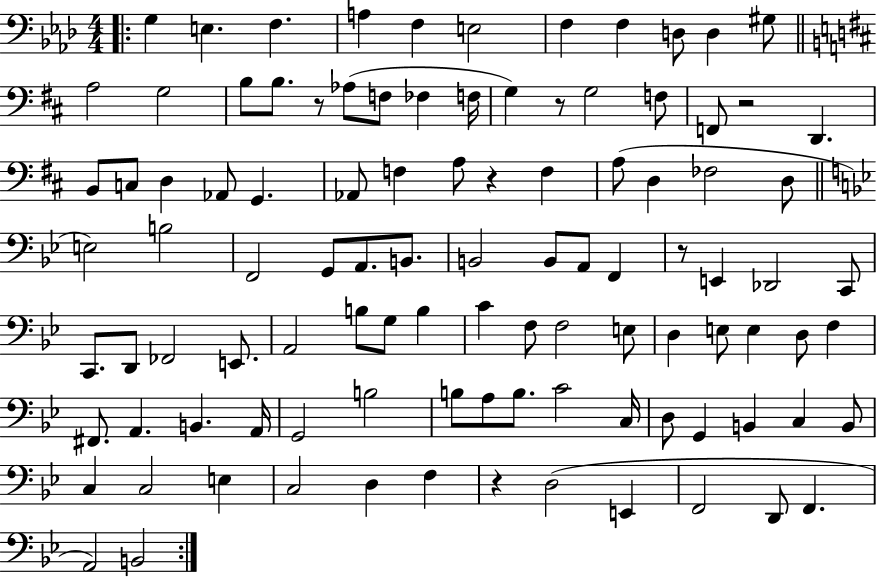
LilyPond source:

{
  \clef bass
  \numericTimeSignature
  \time 4/4
  \key aes \major
  \repeat volta 2 { \bar ".|:" g4 e4. f4. | a4 f4 e2 | f4 f4 d8 d4 gis8 | \bar "||" \break \key b \minor a2 g2 | b8 b8. r8 aes8( f8 fes4 f16 | g4) r8 g2 f8 | f,8 r2 d,4. | \break b,8 c8 d4 aes,8 g,4. | aes,8 f4 a8 r4 f4 | a8( d4 fes2 d8 | \bar "||" \break \key g \minor e2) b2 | f,2 g,8 a,8. b,8. | b,2 b,8 a,8 f,4 | r8 e,4 des,2 c,8 | \break c,8. d,8 fes,2 e,8. | a,2 b8 g8 b4 | c'4 f8 f2 e8 | d4 e8 e4 d8 f4 | \break fis,8. a,4. b,4. a,16 | g,2 b2 | b8 a8 b8. c'2 c16 | d8 g,4 b,4 c4 b,8 | \break c4 c2 e4 | c2 d4 f4 | r4 d2( e,4 | f,2 d,8 f,4. | \break a,2) b,2 | }
}